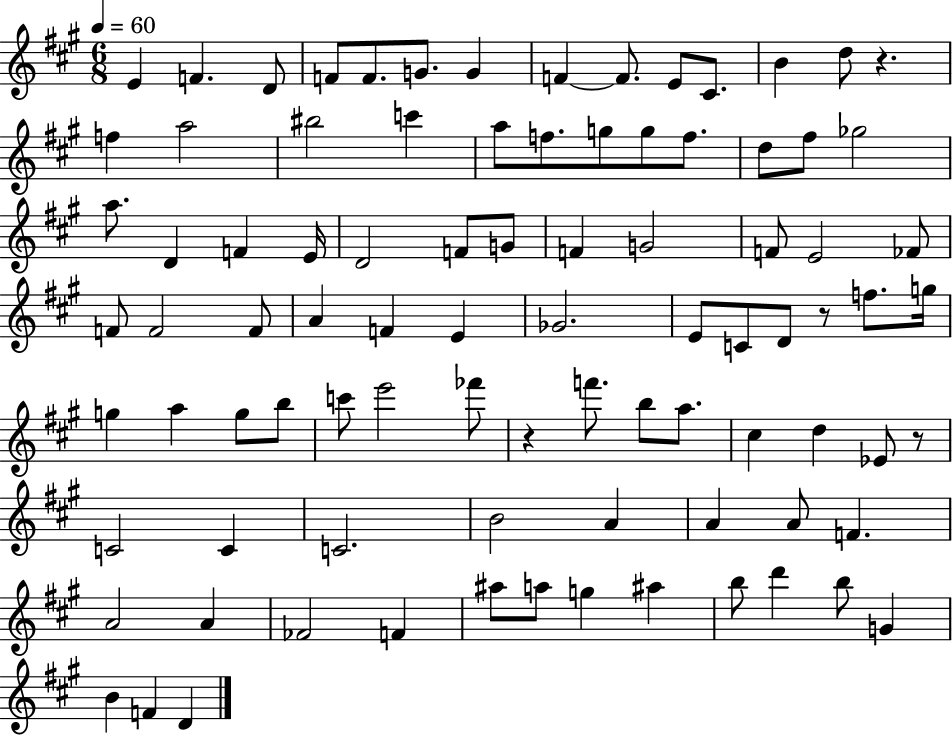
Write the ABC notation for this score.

X:1
T:
M:6/8
L:1/8
Q:1/4=60
K:A
E2 =F3 D | =F =F3/2 =G3/2 =G2 | =F2- =F3/2 E C3/2 | B2 d z3 |
=f2 a4 | ^b4 =c'2 | a =f3/2 =g =g =f3/2 | d f _g4 |
a3/2 D2 =F2 E/2 | D4 =F =G | =F2 =G4 | =F E4 _F |
=F =F4 =F | A2 =F2 E2 | _G6 | E =C D z =f3/2 =g/2 |
=g2 a2 =g b | =c' e'4 _f' | z2 =f'3/2 b a3/2 | c2 d2 _E z |
=C4 =C2 | =C6 | B4 A2 | A2 A =F3 |
A4 A2 | _F4 =F2 | ^a =a =g2 ^a2 | b d'2 b =G2 |
B2 =F2 D2 |]